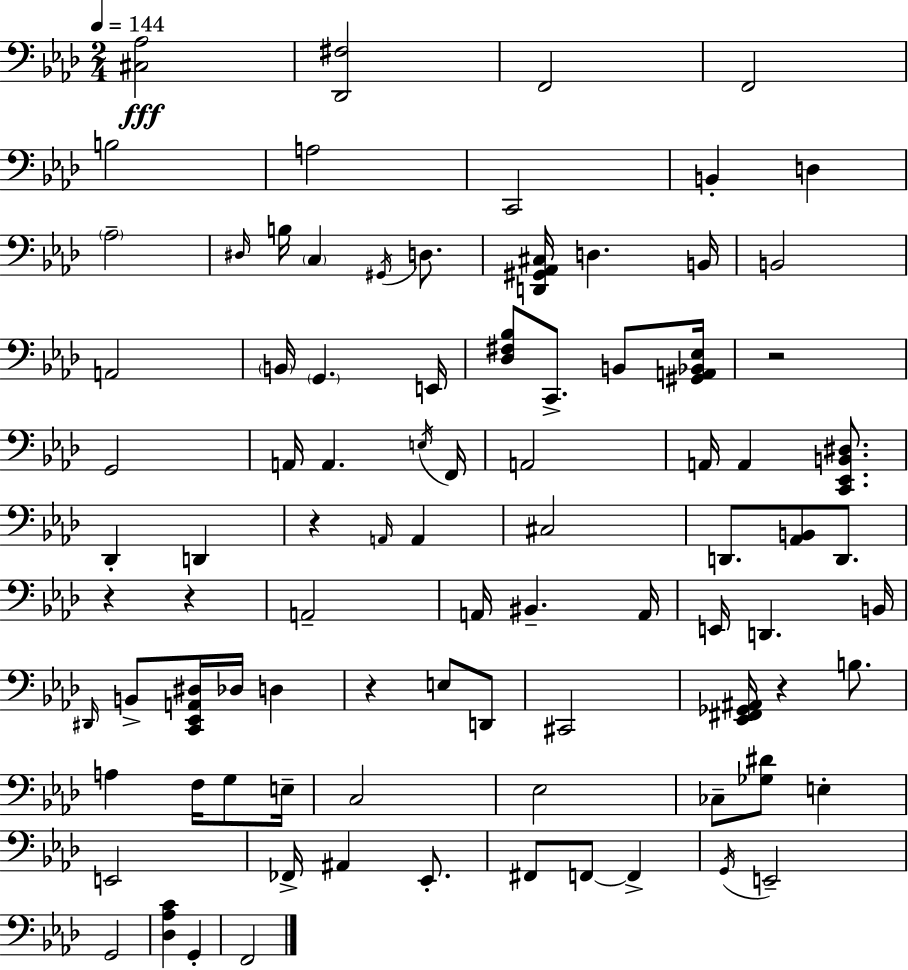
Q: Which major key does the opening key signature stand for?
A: Ab major